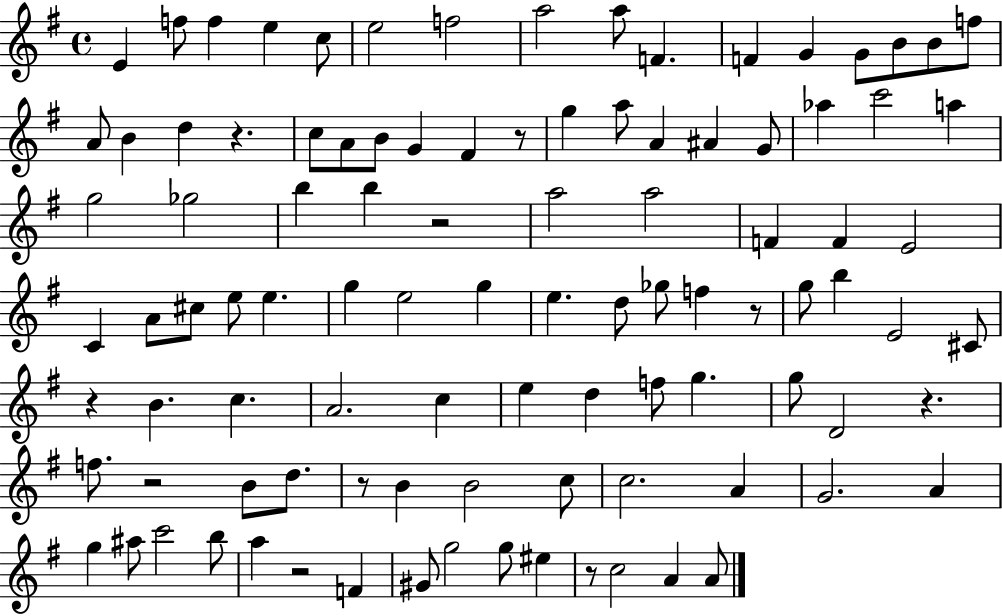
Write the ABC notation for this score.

X:1
T:
M:C
L:1/8
K:G
E2 =f =f2 e2 c | e4 =f4 | a4 a =F3 | =F2 G2 G B B =f |
A B2 d2 z3 | c A B G2 F2 z | g2 a A2 ^A2 G | _a2 c'4 =a2 |
g4 _g4 | b2 b2 z4 | a4 a4 | =F2 =F2 E4 |
C2 A ^c e e3 | g2 e4 g2 | e3 d _g =f2 z | g b2 E4 ^C |
z2 B3 c3 | A6 c2 | e2 d2 =f g3 | g D4 z3 |
=f3/2 z4 B d3/2 | z B2 B4 c | c6 A2 | G6 A2 |
g2 ^a c'4 b | a2 z4 =F2 | ^G =g4 =g ^e2 | z c4 A2 A |]